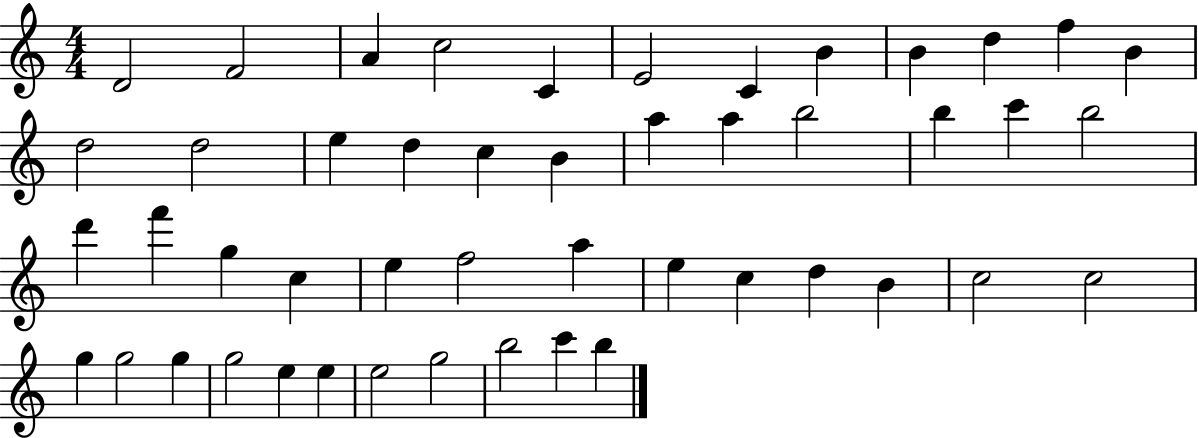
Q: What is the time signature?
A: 4/4